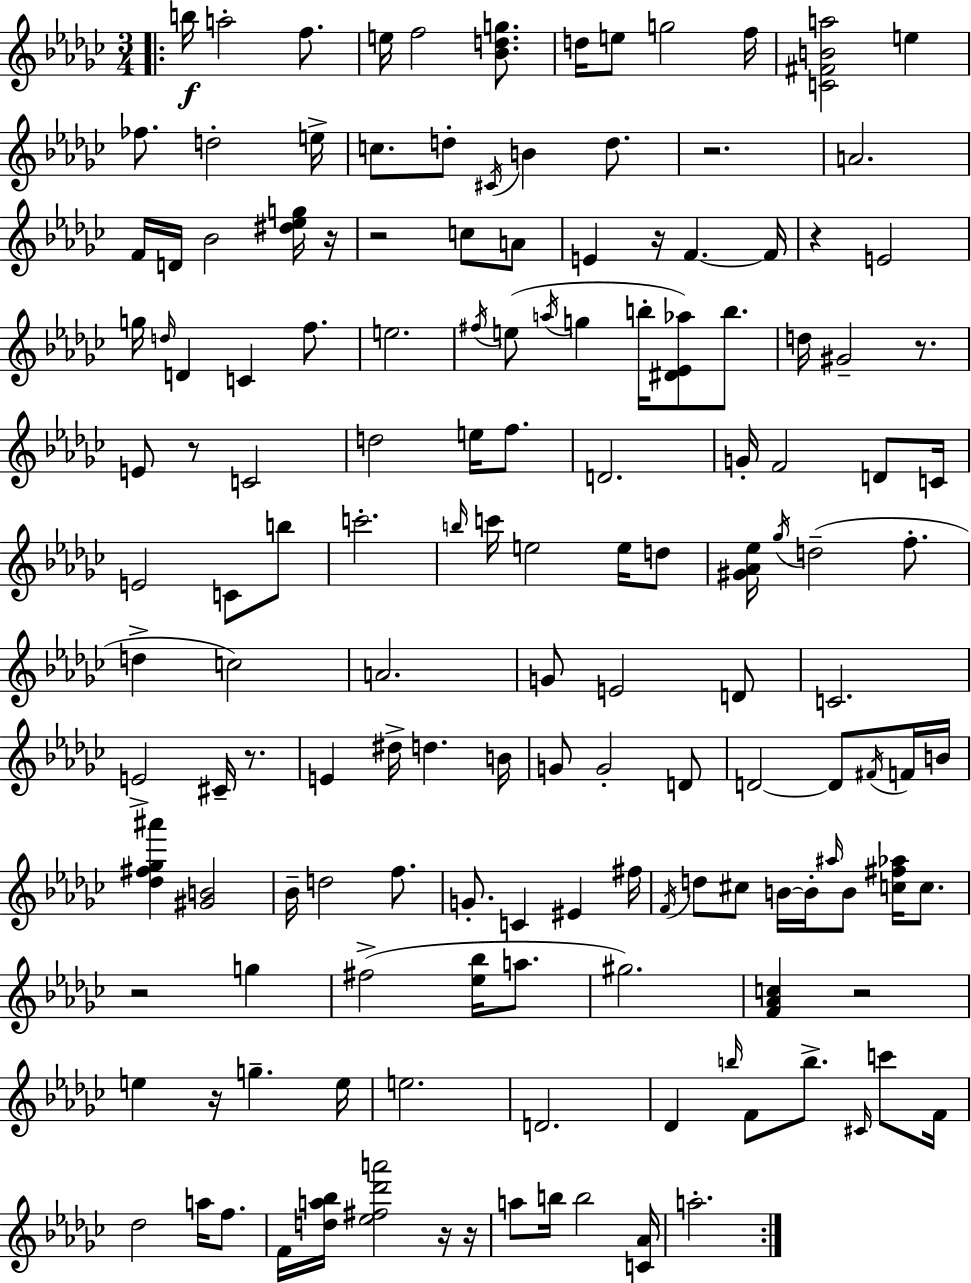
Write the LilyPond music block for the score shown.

{
  \clef treble
  \numericTimeSignature
  \time 3/4
  \key ees \minor
  \repeat volta 2 { \bar ".|:" b''16\f a''2-. f''8. | e''16 f''2 <bes' d'' g''>8. | d''16 e''8 g''2 f''16 | <c' fis' b' a''>2 e''4 | \break fes''8. d''2-. e''16-> | c''8. d''8-. \acciaccatura { cis'16 } b'4 d''8. | r2. | a'2. | \break f'16 d'16 bes'2 <dis'' ees'' g''>16 r16 | r2 c''8 a'8 | e'4 r16 f'4.~ f'16 | r4 e'2 | \break g''16 \grace { d''16 } d'4 c'4 f''8. | e''2. | \acciaccatura { fis''16 } e''8( \acciaccatura { a''16 } g''4 b''16-. <dis' ees' aes''>8) b''8. | d''16 gis'2-- r8. | \break e'8 r8 c'2 | d''2 e''16 f''8. | d'2. | g'16-. f'2 d'8 c'16 | \break e'2 c'8 b''8 | c'''2.-. | \grace { b''16 } c'''16 e''2 e''16 d''8 | <gis' aes' ees''>16 \acciaccatura { ges''16 } d''2--( f''8.-. | \break d''4-> c''2) | a'2. | g'8 e'2 d'8 | c'2. | \break e'2-> cis'16-- r8. | e'4 dis''16-> d''4. b'16 | g'8 g'2-. d'8 | d'2~ d'8 \acciaccatura { fis'16 } f'16 b'16 | \break <des'' fis'' ges'' ais'''>4 <gis' b'>2 | bes'16-- d''2 f''8. | g'8.-. c'4 eis'4 fis''16 | \acciaccatura { f'16 } d''8 cis''8 b'16~ b'16-. \grace { ais''16 } b'8 <c'' fis'' aes''>16 c''8. | \break r2 g''4 | fis''2->( <ees'' bes''>16 a''8. | gis''2.) | <f' aes' c''>4 r2 | \break e''4 r16 g''4.-- e''16 | e''2. | d'2. | des'4 \grace { b''16 } f'8 b''8.-> \grace { cis'16 } c'''8 f'16 | \break des''2 a''16 f''8. | f'16 <d'' a'' bes''>16 <ees'' fis'' des''' a'''>2 r16 r16 | a''8 b''16 b''2 <c' aes'>16 | a''2.-. | \break }
}